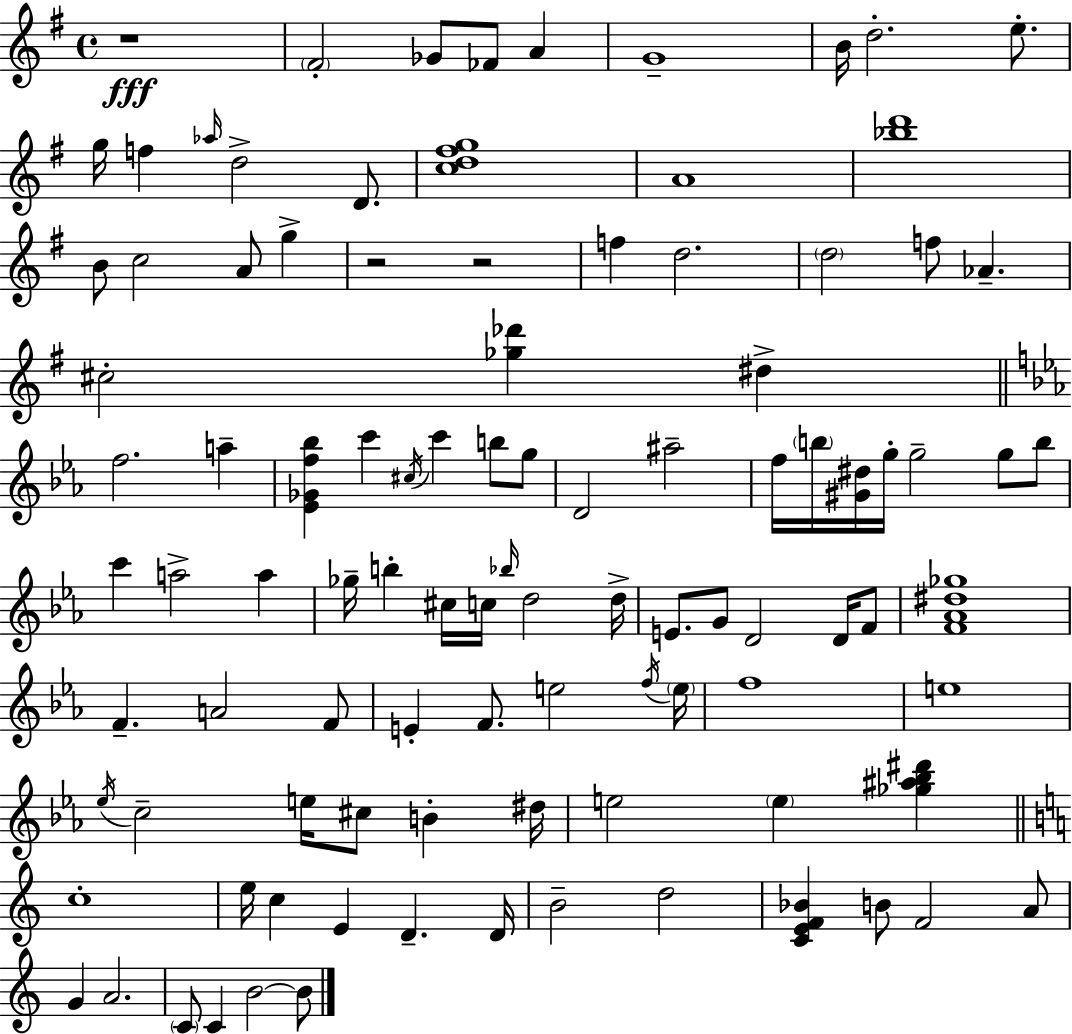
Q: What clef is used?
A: treble